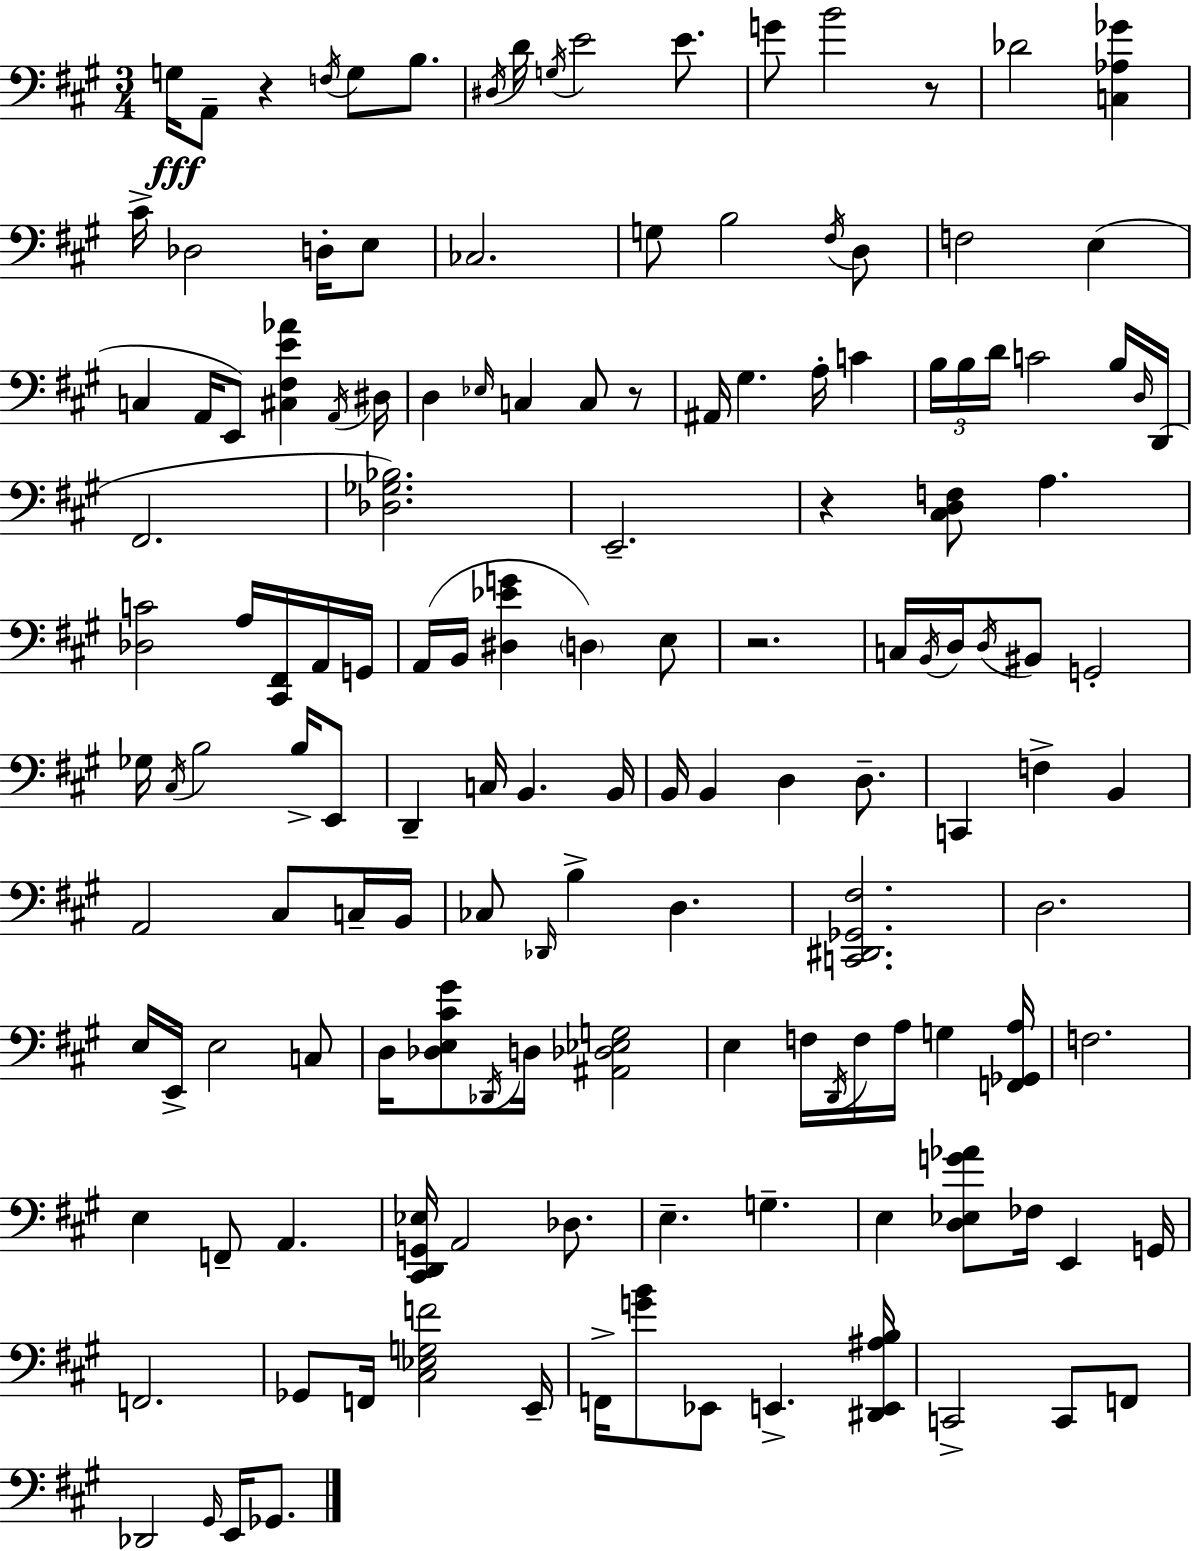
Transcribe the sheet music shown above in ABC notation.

X:1
T:
M:3/4
L:1/8
K:A clef=bass
!fff!=G,/2 !tenuto!A,, z2 {/=F,/2} =G, B,3/2 | {/^D,/2} =D/2 {/=G,/2} E4 E3/2 | =G B4 z | _D4 [=C,_A,_G]2 |
!accent!C/2 _D,4 .=D,/2 E, | _C,6 | =G, B,4 {/F,/2} D, | =F,4 (E,2 |
=C,2 A,,/2 E,,) [^C,F,E_A]2 {/=A,,/2} ^D,/2 | D,2 {_E,/2} =C,2 =C, z | ^A,,/2 G,3 .=A,/2 =C2 | (3B,/2 B,/2 D/2 =C4 B,/2 {D,/2} (D,,/2 |
F,,6 | [_D,_G,_B,]6) | !tenuto!E,,6 | z2 [C,D,=F,] A,3 |
[_D,=C]4 A,/2 [^C,,F,,]/2 A,,/2 =G,,/2 | (A,,/2 B,,/2 [^D,_E=G]2 =D,2) =E, | z6 | =C,/2 {/B,,/2} D,/2 {/D,/2} ^B,, .=G,,4 |
_G,/2 {/C,/2} B,4 !accent!B,/2 E,, | !tenuto!D,,2 =C,/2 B,,3 B,,/2 | B,,/2 B,,2 D,2 !tenuto!D,3/2 | =C,,2 !accent!=F,2 B,,2 |
A,,4 C, !tenuto!=C,/2 B,,/2 | _C, {_D,,/2} !accent!B,2 =D,3 | [=C,,^D,,_G,,F,]6 | D,6 |
E,/2 !accent!E,,/2 E,4 =C, | D,/2 [_D,E,CG] {/_D,,/2} =D,/2 [^A,,_D,_E,=G,]4 | E,2 =F,/2 {/D,,/2} =F,/2 A,/2 =G,2 [=F,,_G,,A,]/2 | =F,6 |
E,2 !tenuto!=F,, A,,3 | [C,,D,,=G,,_E,]/2 A,,4 _D,3/2 | !tenuto!E,3 !tenuto!=G,3 | E,2 [D,_E,=G_A] _F,/2 =E,,2 =G,,/2 |
=F,,6 | _G,, =F,,/2 [C,_E,=G,=F]4 !tenuto!=E,,/2 | !accent!=F,,/2 [=GB] _E,, !accent!=E,,3 [^D,,=E,,^A,B,]/2 | !accent!=C,,4 =C,, =F,, |
_D,,4 {G,,/2} E,,/2 _G,,3/2 |]